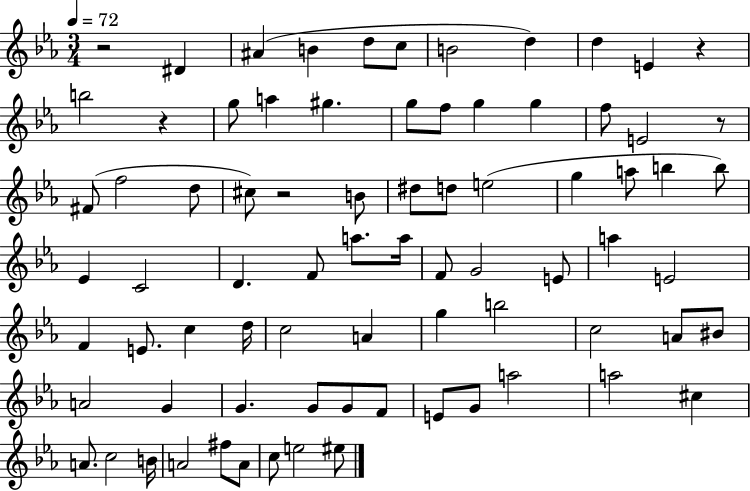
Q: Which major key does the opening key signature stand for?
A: Eb major